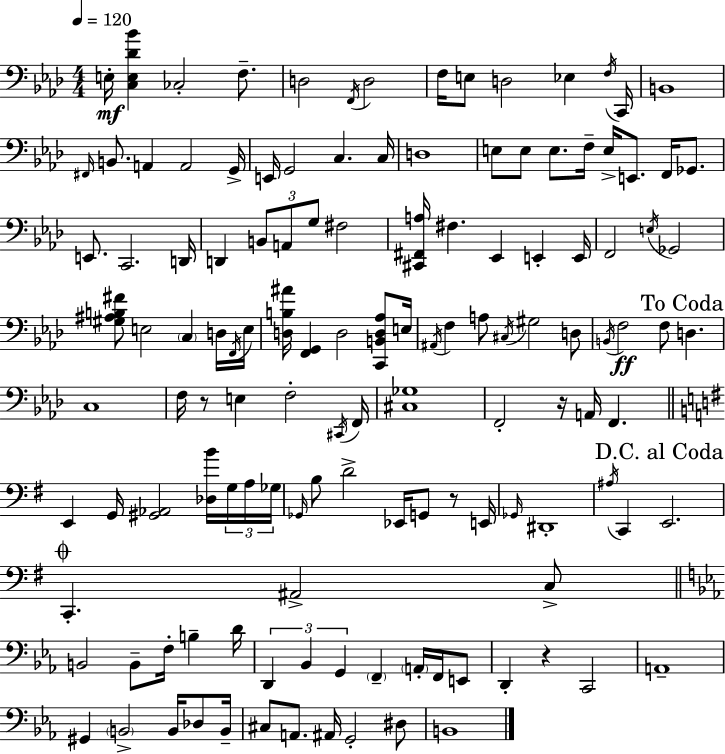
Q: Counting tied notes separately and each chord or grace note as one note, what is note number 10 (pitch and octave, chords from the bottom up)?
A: D3